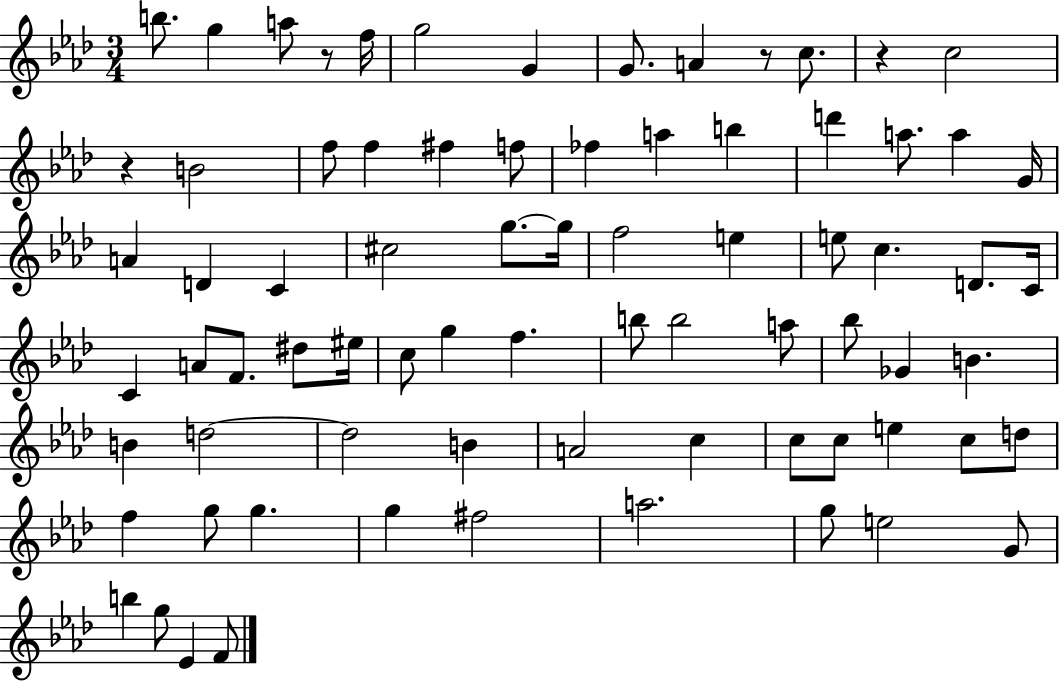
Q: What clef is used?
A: treble